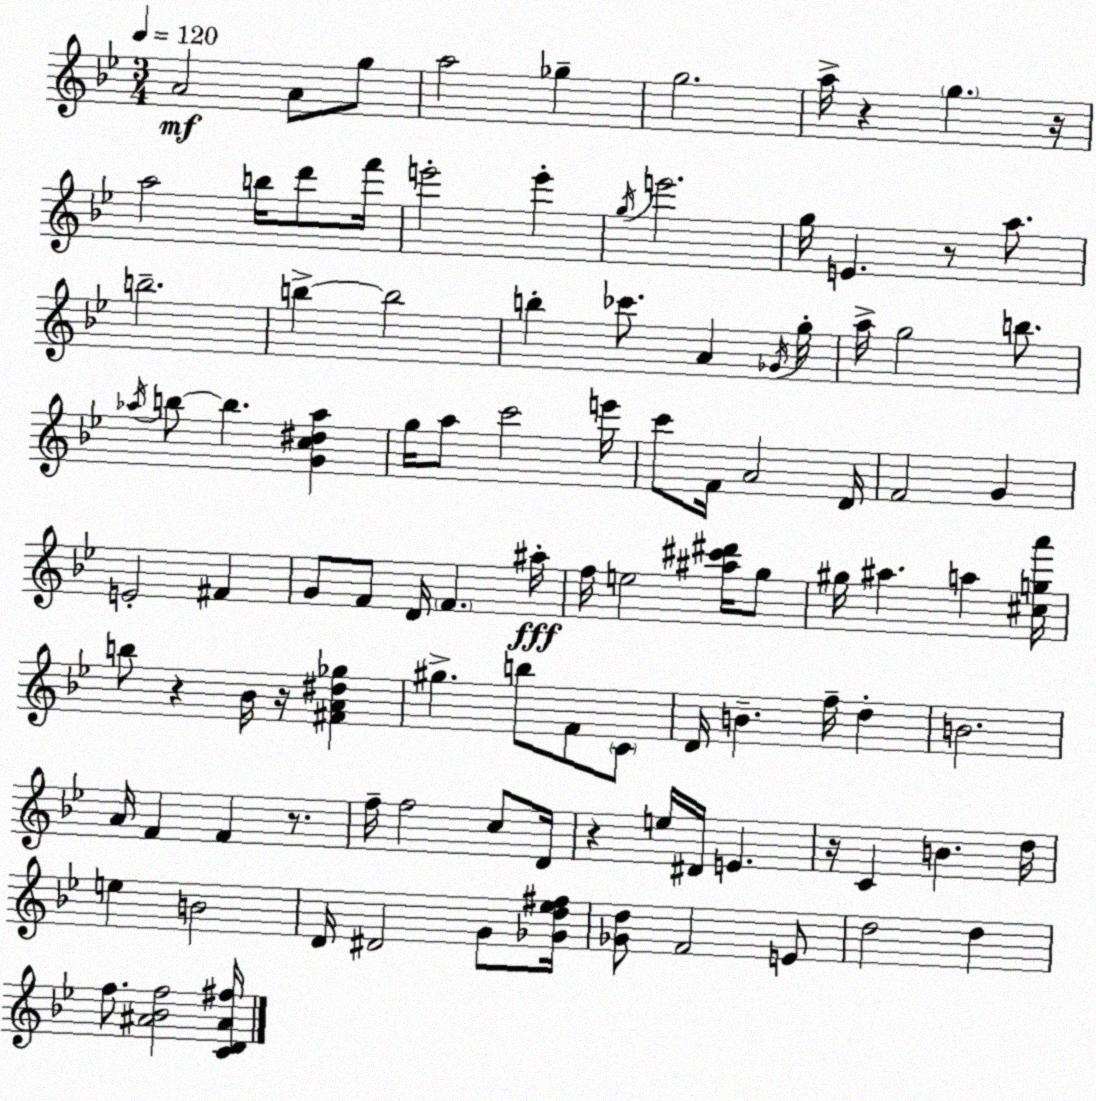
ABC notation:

X:1
T:
M:3/4
L:1/8
Q:1/4=120
K:Gm
!mf!A4 A g | a4 !tenuto!_g2 | g6 | !accent!a/2 z2 g3 z/2 |
a4 =b/2 d' f'/2 | .=e'4 .=e'2 | {/g/2} =e'6 | g/2 =E3 z a3/2 |
!tenuto!=b6 | !accent!=b2- =b4 | .=b2 _c'3/2 A2 {/_G/2} .=g/2 | !accent!a/2 g4 =b3/2 |
{/_a/2} =b- =b3 [Gc^d_a]2 | g/2 a c'4 =e'/2 | c' F/2 A4 D/2 | F4 G2 |
.=E4 ^F2 | G F D/2 F3 !fff!.^a/2 | f/2 =e4 [^a^c'^d']/2 g | ^g/2 ^a3 =a2 [^c=g=a']/2 |
=b z2 _B/2 z/2 [^FA^d_g]2 | !accent!^g3 =b F C | D/2 !tenuto!=B3 !tenuto!f/2 .d2 | =B6 |
A/2 F2 F2 z3/2 | !tenuto!f/2 f4 c D/2 | z2 =e/2 ^D/2 =E3 | z/2 C2 =B3 d/2 |
=e2 =B4 | D/2 ^D4 G [_G=de^f]/2 | [_Gd] F4 =E | d4 d2 |
f3/2 [^ABf]4 [CD^A^f]/2 |]